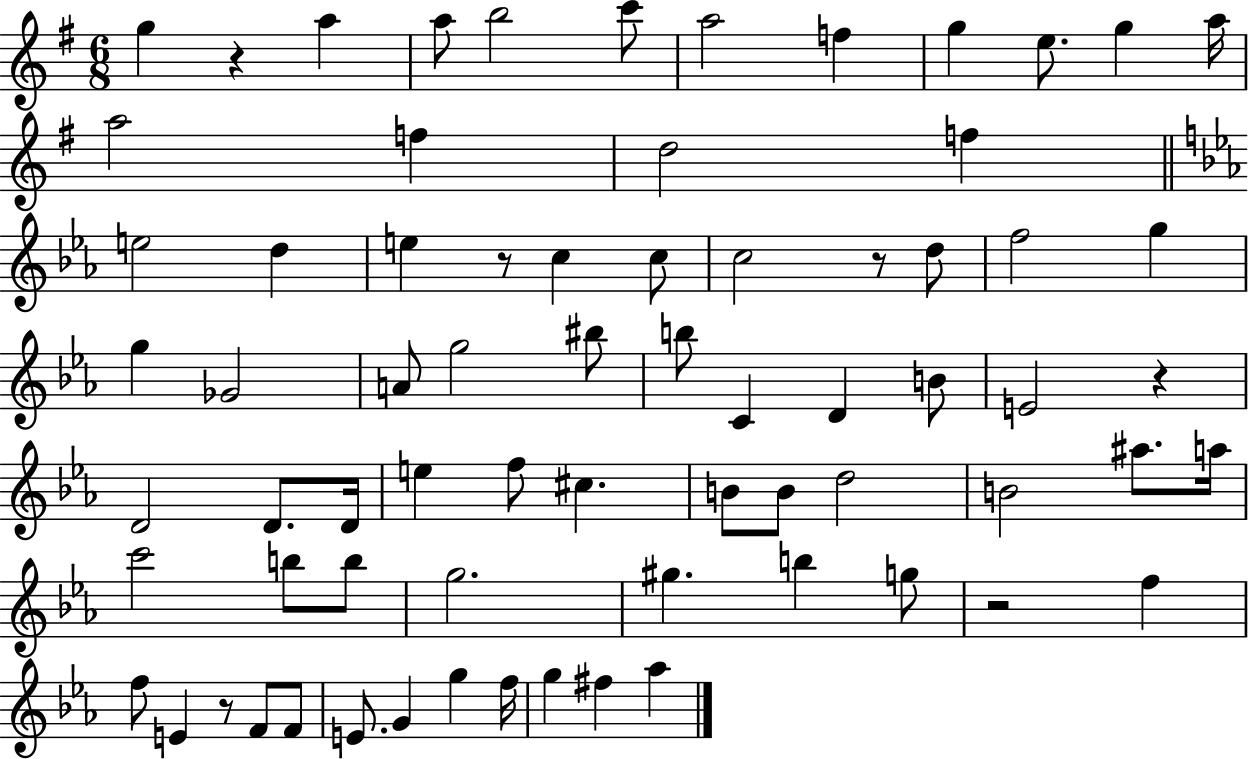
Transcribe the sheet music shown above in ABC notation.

X:1
T:
M:6/8
L:1/8
K:G
g2 z2 a2 | a b4 c' | a4 =f2 | g2 e3/2 g2 a/2 |
a4 =f2 | d4 =f2 ||
K:Eb
=e4 d2 | =e2 z c2 c | c4 z d | f4 g2 |
g2 _G4 | =A g4 ^b | =b C2 D2 =B | =E4 z2 |
D4 D3/2 D/2 | =e2 f ^c3 | =B =B d4 | =B4 ^a3/2 =a/2 |
c'4 =b =b | g6 | ^g3 =b2 =g | z4 f2 |
f =E2 z F F | =E3/2 G2 g2 f/2 | g2 ^f2 a2 |]